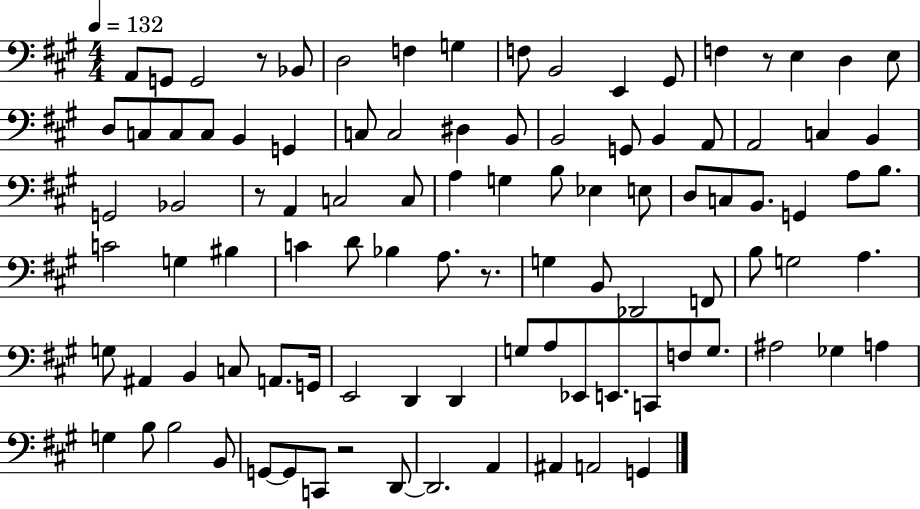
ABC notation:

X:1
T:
M:4/4
L:1/8
Q:1/4=132
K:A clef=bass
A,, =G,, =G,,4 z _B,, | D,4 =F,2 =G,2 | =F, B,,4 E,,2 G,, | =F,2 z E,2 D,2 E, |
D, =C, =C, =C, B,,2 =G,,2 | =C, =C,4 ^D,2 B,, | B,,4 =G,, B,,2 A,, | A,,4 =C,2 B,,2 |
=G,,4 _B,,4 | z A,,2 =C,4 =C, | A,2 =G,2 B, _E,2 =E, | D, =C, B,,3/2 =G,,2 A, B,3/2 |
=C4 =G,2 ^B,2 | =C2 D _B,2 A,3/2 z3/2 | =G,2 B,, _D,,4 =F,, | B, =G,4 A,3 |
=G, ^A,,2 B,,2 =C, =A,,3/2 =G,,/2 | E,,4 D,,2 D,,2 | =G, A, _E,, =E,,3/2 =C,, =F, =G,3/2 | ^A,4 _G,2 =A,2 |
=G,2 B, B,4 B,, | =G,,- =G,, =C,, z4 D,,- | D,,6 A,,2 | ^A,,2 =A,,4 =G,,2 |]